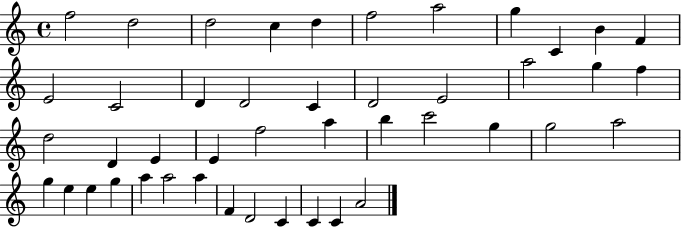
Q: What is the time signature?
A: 4/4